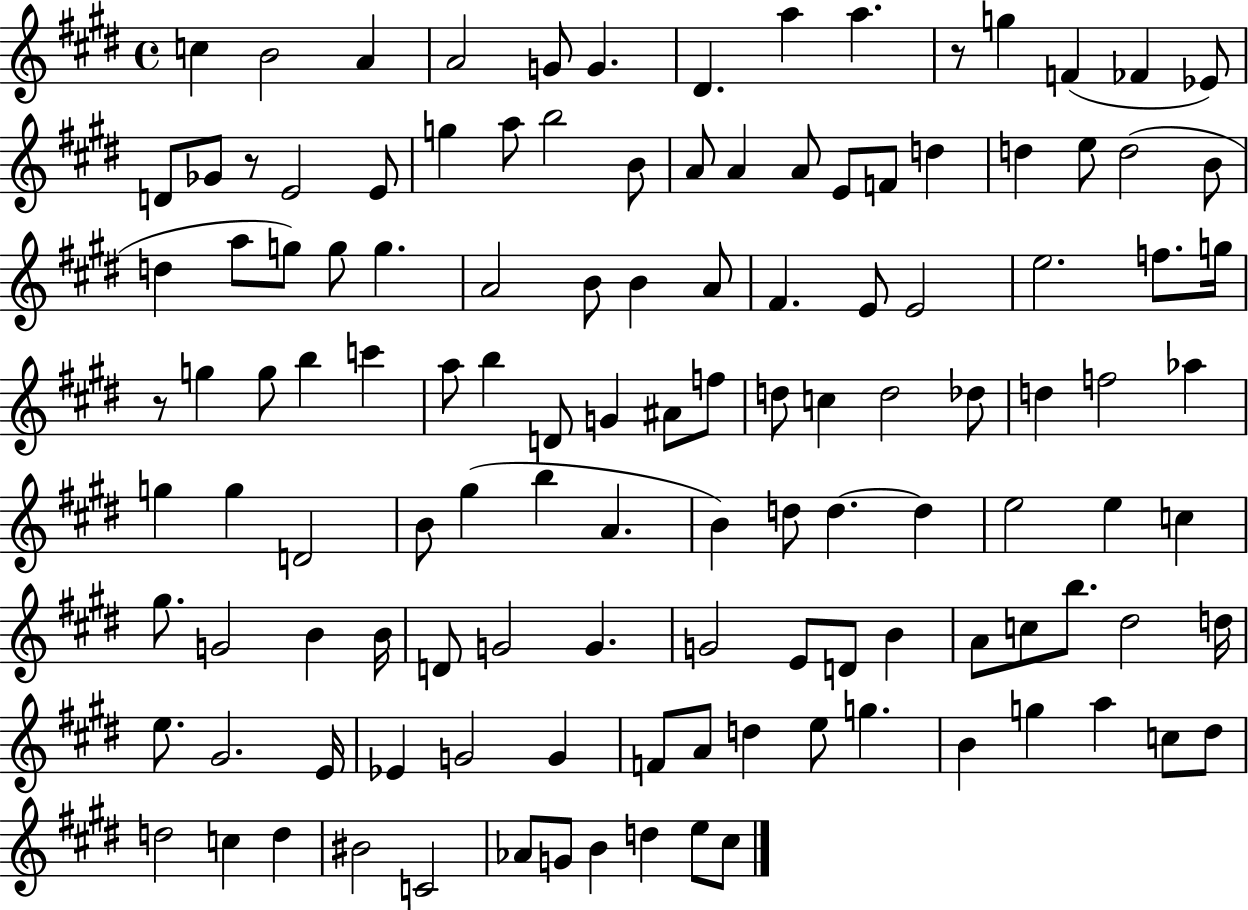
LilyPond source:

{
  \clef treble
  \time 4/4
  \defaultTimeSignature
  \key e \major
  c''4 b'2 a'4 | a'2 g'8 g'4. | dis'4. a''4 a''4. | r8 g''4 f'4( fes'4 ees'8) | \break d'8 ges'8 r8 e'2 e'8 | g''4 a''8 b''2 b'8 | a'8 a'4 a'8 e'8 f'8 d''4 | d''4 e''8 d''2( b'8 | \break d''4 a''8 g''8) g''8 g''4. | a'2 b'8 b'4 a'8 | fis'4. e'8 e'2 | e''2. f''8. g''16 | \break r8 g''4 g''8 b''4 c'''4 | a''8 b''4 d'8 g'4 ais'8 f''8 | d''8 c''4 d''2 des''8 | d''4 f''2 aes''4 | \break g''4 g''4 d'2 | b'8 gis''4( b''4 a'4. | b'4) d''8 d''4.~ d''4 | e''2 e''4 c''4 | \break gis''8. g'2 b'4 b'16 | d'8 g'2 g'4. | g'2 e'8 d'8 b'4 | a'8 c''8 b''8. dis''2 d''16 | \break e''8. gis'2. e'16 | ees'4 g'2 g'4 | f'8 a'8 d''4 e''8 g''4. | b'4 g''4 a''4 c''8 dis''8 | \break d''2 c''4 d''4 | bis'2 c'2 | aes'8 g'8 b'4 d''4 e''8 cis''8 | \bar "|."
}